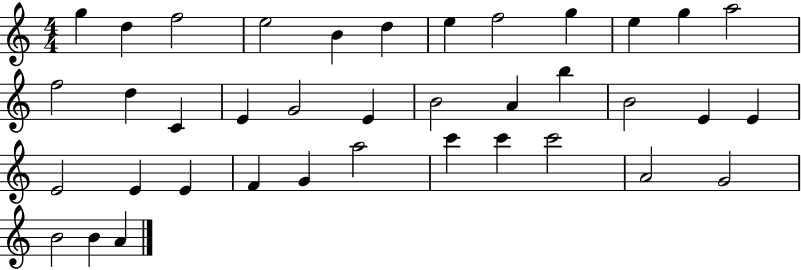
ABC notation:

X:1
T:
M:4/4
L:1/8
K:C
g2 d2 f4 | e4 B2 d2 | e2 f4 g2 | e2 g2 a4 |
f4 d2 C2 | E2 G4 E2 | B4 A2 b2 | B4 E2 E2 |
E4 E2 E2 | F2 G2 a4 | c'2 c'2 c'4 | A4 G4 |
B4 B2 A2 |]